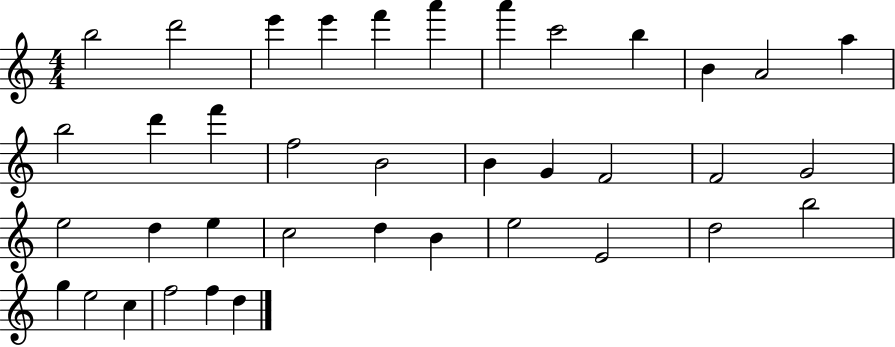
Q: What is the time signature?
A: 4/4